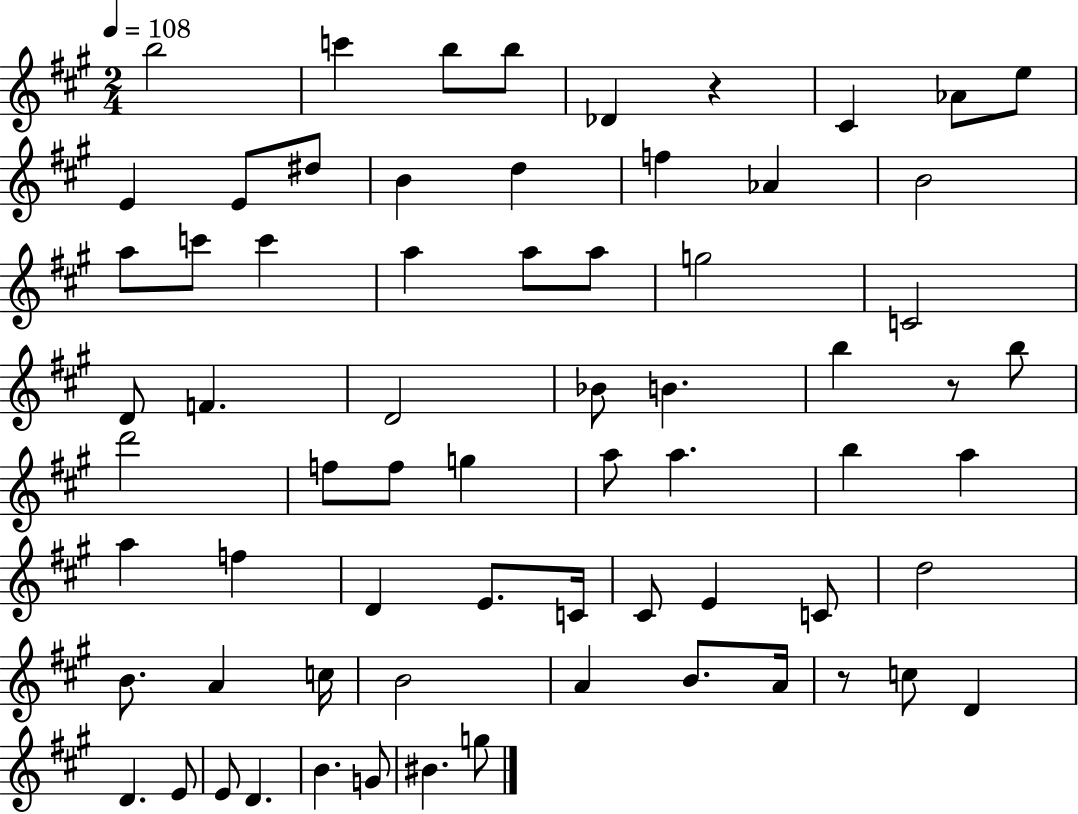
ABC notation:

X:1
T:
M:2/4
L:1/8
Q:1/4=108
K:A
b4 | =c'2 b b | _D2 z2 | C2 _A e |
E2 E ^d | B2 d2 | =f2 _A2 | B4 |
a =c' =c'2 | a2 a a | =g4 | =C4 |
D =F3 | D4 | _B =B3 | b2 z b |
d'4 | =f =f =g2 | a a3 | b2 a2 |
a2 =f2 | D2 E3/2 =C/2 | C E2 =C | d4 |
B3/2 A2 =c/2 | B4 | A2 B3/2 A/2 | z =c D2 |
D3 E | E D3 | B3 =G | ^B3 =g |]